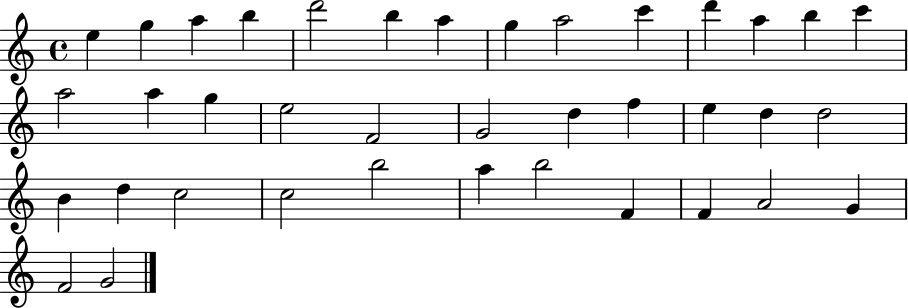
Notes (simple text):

E5/q G5/q A5/q B5/q D6/h B5/q A5/q G5/q A5/h C6/q D6/q A5/q B5/q C6/q A5/h A5/q G5/q E5/h F4/h G4/h D5/q F5/q E5/q D5/q D5/h B4/q D5/q C5/h C5/h B5/h A5/q B5/h F4/q F4/q A4/h G4/q F4/h G4/h